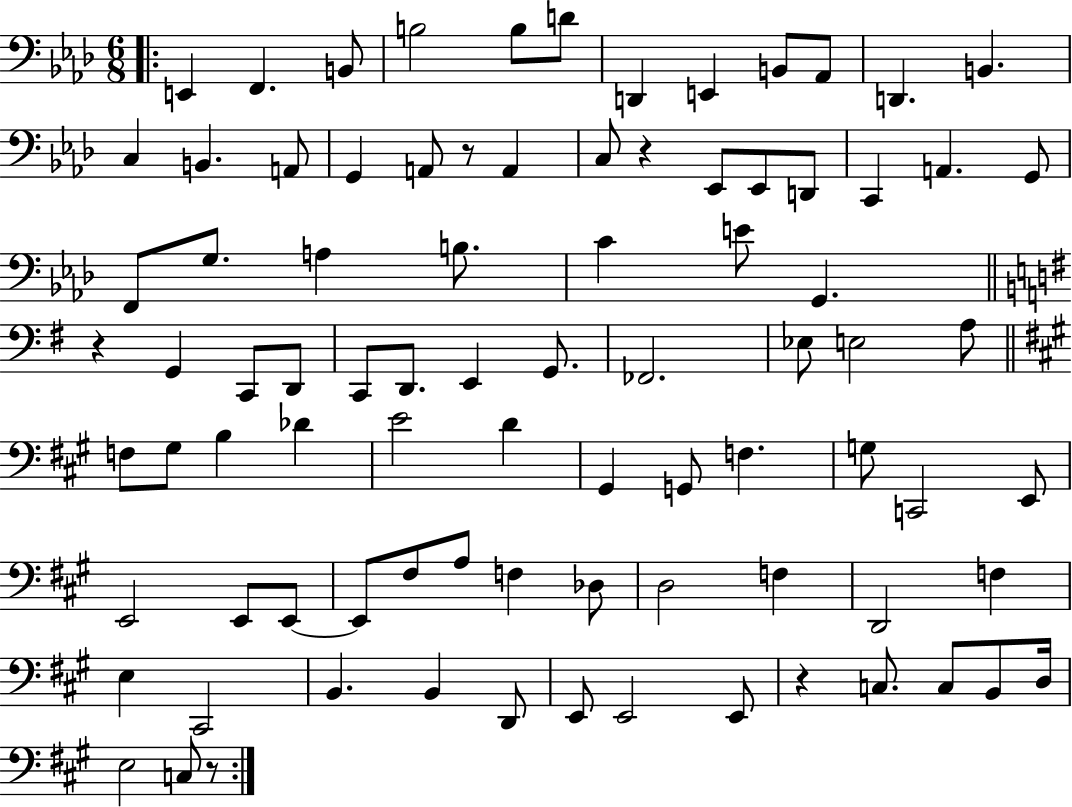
{
  \clef bass
  \numericTimeSignature
  \time 6/8
  \key aes \major
  \repeat volta 2 { \bar ".|:" e,4 f,4. b,8 | b2 b8 d'8 | d,4 e,4 b,8 aes,8 | d,4. b,4. | \break c4 b,4. a,8 | g,4 a,8 r8 a,4 | c8 r4 ees,8 ees,8 d,8 | c,4 a,4. g,8 | \break f,8 g8. a4 b8. | c'4 e'8 g,4. | \bar "||" \break \key e \minor r4 g,4 c,8 d,8 | c,8 d,8. e,4 g,8. | fes,2. | ees8 e2 a8 | \break \bar "||" \break \key a \major f8 gis8 b4 des'4 | e'2 d'4 | gis,4 g,8 f4. | g8 c,2 e,8 | \break e,2 e,8 e,8~ | e,8 fis8 a8 f4 des8 | d2 f4 | d,2 f4 | \break e4 cis,2 | b,4. b,4 d,8 | e,8 e,2 e,8 | r4 c8. c8 b,8 d16 | \break e2 c8 r8 | }
}